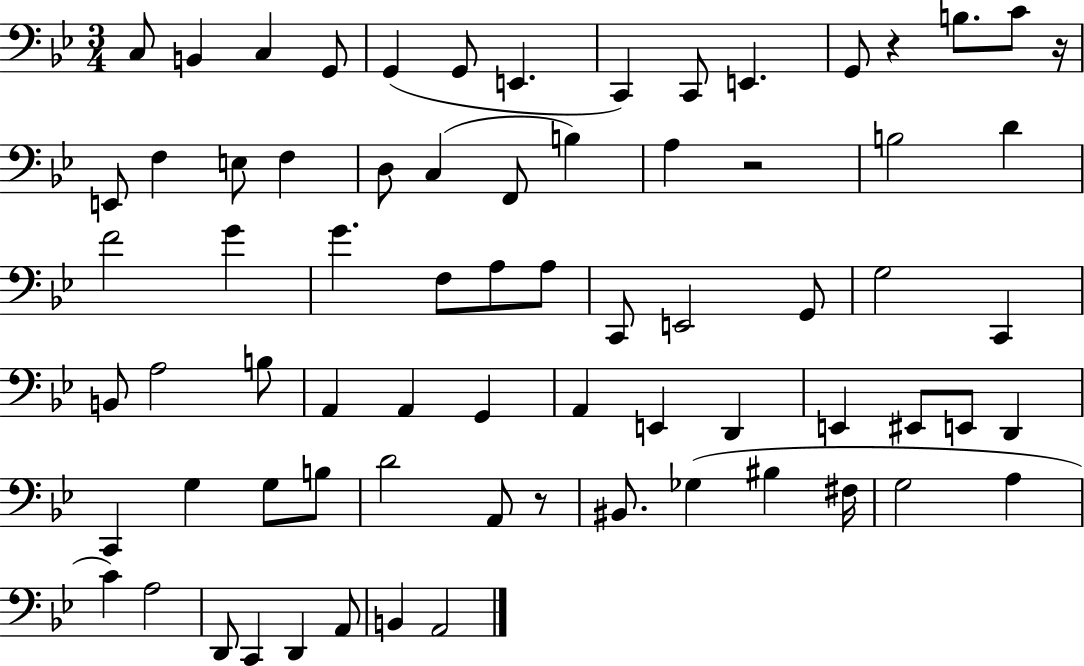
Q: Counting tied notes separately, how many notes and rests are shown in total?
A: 72